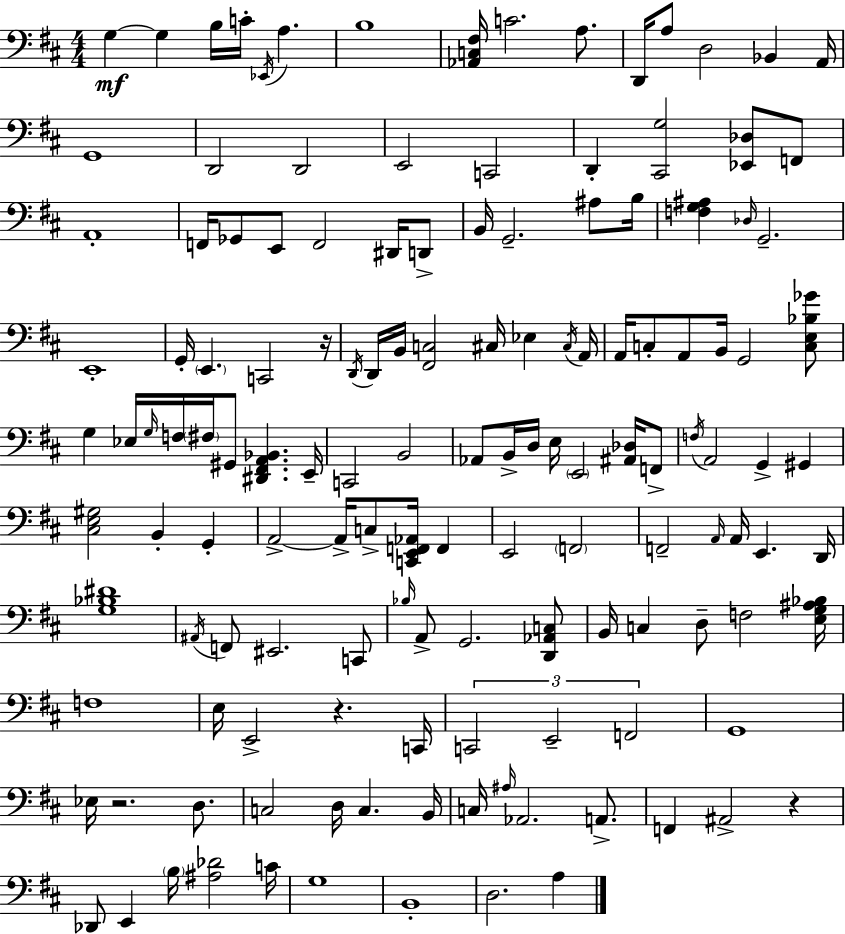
G3/q G3/q B3/s C4/s {Eb2/s} A3/q. B3/w [Ab2,C3,F#3]/s C4/h. A3/e. D2/s A3/e D3/h Bb2/q A2/s G2/w D2/h D2/h E2/h C2/h D2/q [C#2,G3]/h [Eb2,Db3]/e F2/e A2/w F2/s Gb2/e E2/e F2/h D#2/s D2/e B2/s G2/h. A#3/e B3/s [F3,G3,A#3]/q {Db3/s} G2/h. E2/w G2/s E2/q. C2/h R/s {D2/s} D2/s B2/s [F#2,C3]/h C#3/s Eb3/q {C#3/s} A2/s A2/s C3/e A2/e B2/s G2/h [C3,E3,Bb3,Gb4]/e G3/q Eb3/s {G3/s} F3/s F#3/s G#2/e [D#2,F#2,A2,Bb2]/q. E2/s C2/h B2/h Ab2/e B2/s D3/s E3/s E2/h [A#2,Db3]/s F2/e {F3/s} A2/h G2/q G#2/q [C#3,E3,G#3]/h B2/q G2/q A2/h A2/s C3/e [C2,E2,F2,Ab2]/s F2/q E2/h F2/h F2/h {A2/s} A2/s E2/q. D2/s [G3,Bb3,D#4]/w {A#2/s} F2/e E#2/h. C2/e {Bb3/s} A2/e G2/h. [D2,Ab2,C3]/e B2/s C3/q D3/e F3/h [E3,G3,A#3,Bb3]/s F3/w E3/s E2/h R/q. C2/s 3(C2/h E2/h F2/h) G2/w Eb3/s R/h. D3/e. C3/h D3/s C3/q. B2/s C3/s {A#3/s} Ab2/h. A2/e. F2/q A#2/h R/q Db2/e E2/q B3/s [A#3,Db4]/h C4/s G3/w B2/w D3/h. A3/q